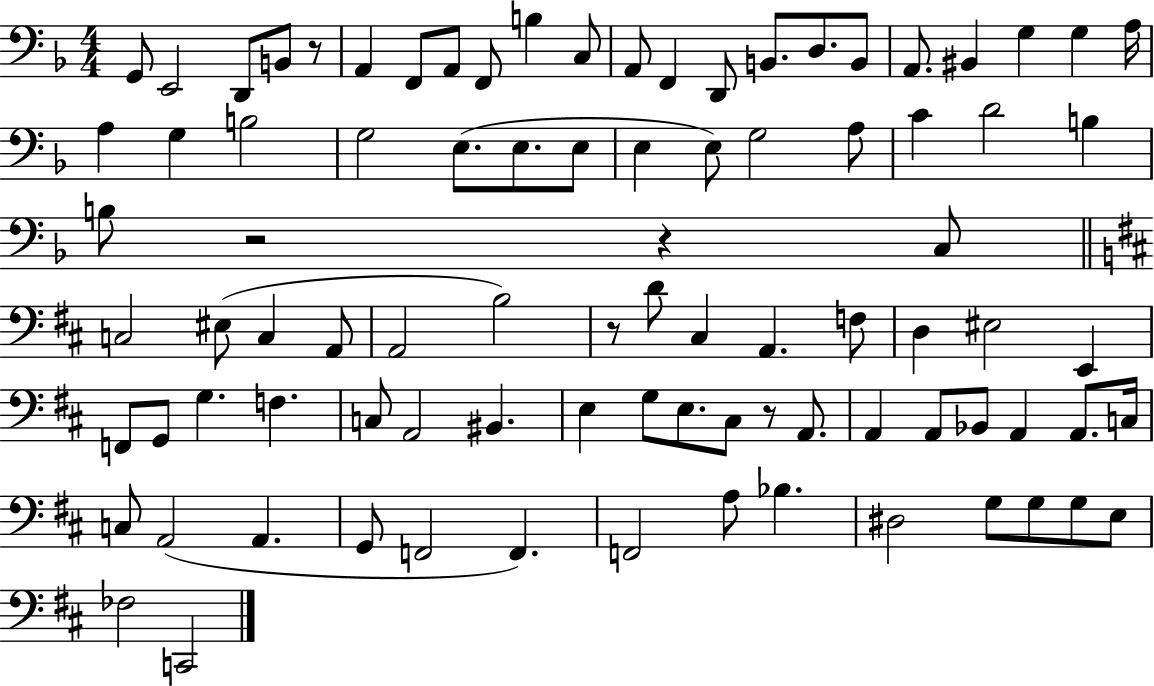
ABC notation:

X:1
T:
M:4/4
L:1/8
K:F clef=bass
G,, E,,4 D,, =B,, z | A,,2 F,, A,, F,, =B,2 C, | A,, F,,2 D,, =B,,3/2 D,3/2 =B,, | A,,3/2 ^B,,2 G,2 G,2 A,/2 |
A,2 G,2 =B,4 | G,4 (E,3/2 E,3/2 E, | E,2 E,) G,4 A, | C2 D4 =B,2 |
=B, z4 z2 C, ||
K:D clef=bass
=C,4 (^E, =C,2 A,, | A,,4 B,4) | z D C,2 A,,3 =F, | D,2 ^E,4 =E,,2 |
=F,, G,, G,3 =F,3 | =C, A,,4 ^B,,3 | E,2 G, E,3/2 C, z A,,3/2 | A,,2 A,, _B,, A,,2 A,,3/2 =C,/2 |
=C, (A,,4 A,,3 | G,, =F,,4 =F,,3) | =F,,4 A, _B,3 | ^D,4 G, G, G, E, |
_F,4 =C,,4 |]